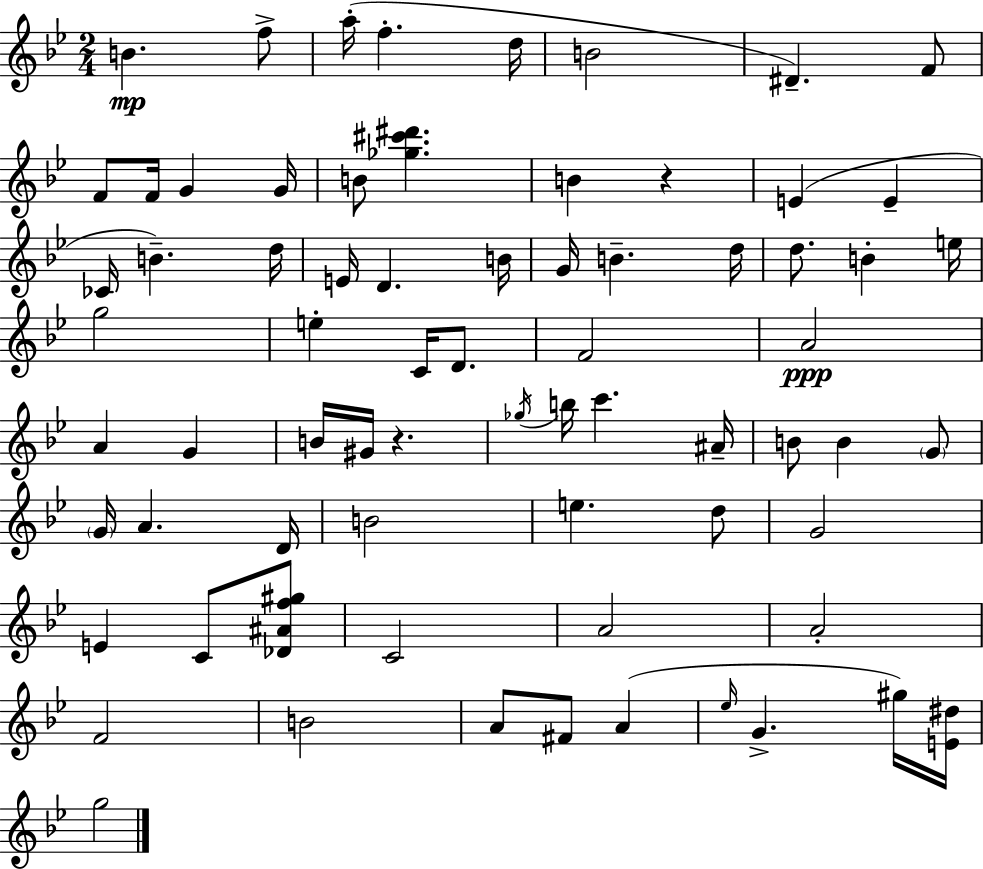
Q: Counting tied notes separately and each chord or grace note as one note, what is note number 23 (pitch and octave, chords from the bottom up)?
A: B4